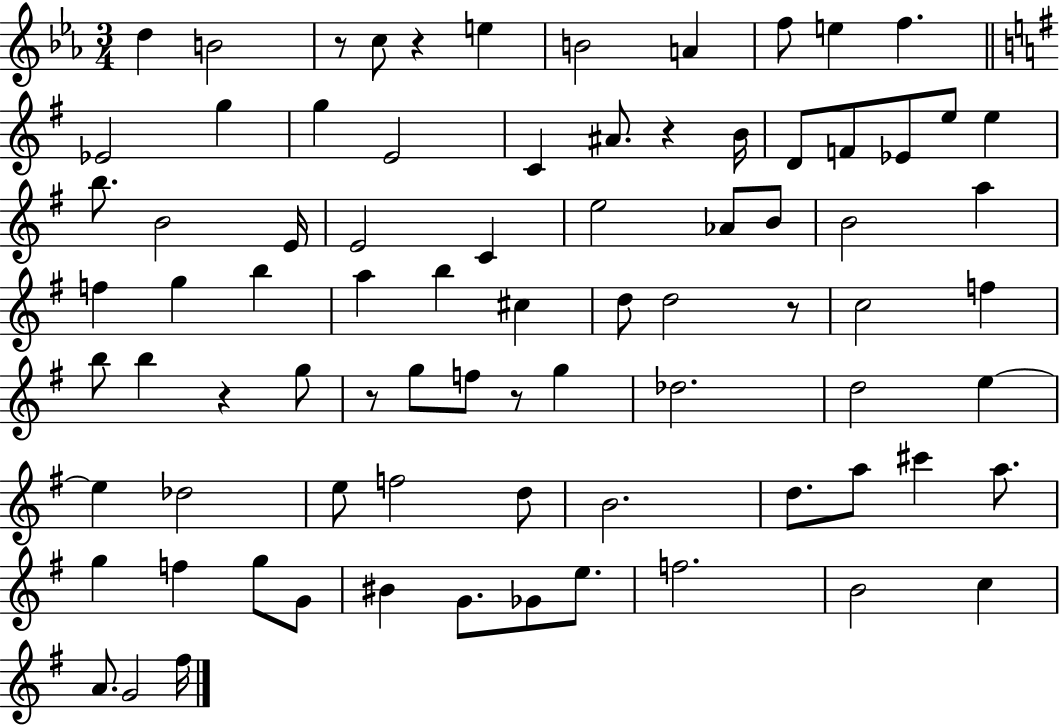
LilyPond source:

{
  \clef treble
  \numericTimeSignature
  \time 3/4
  \key ees \major
  d''4 b'2 | r8 c''8 r4 e''4 | b'2 a'4 | f''8 e''4 f''4. | \break \bar "||" \break \key e \minor ees'2 g''4 | g''4 e'2 | c'4 ais'8. r4 b'16 | d'8 f'8 ees'8 e''8 e''4 | \break b''8. b'2 e'16 | e'2 c'4 | e''2 aes'8 b'8 | b'2 a''4 | \break f''4 g''4 b''4 | a''4 b''4 cis''4 | d''8 d''2 r8 | c''2 f''4 | \break b''8 b''4 r4 g''8 | r8 g''8 f''8 r8 g''4 | des''2. | d''2 e''4~ | \break e''4 des''2 | e''8 f''2 d''8 | b'2. | d''8. a''8 cis'''4 a''8. | \break g''4 f''4 g''8 g'8 | bis'4 g'8. ges'8 e''8. | f''2. | b'2 c''4 | \break a'8. g'2 fis''16 | \bar "|."
}